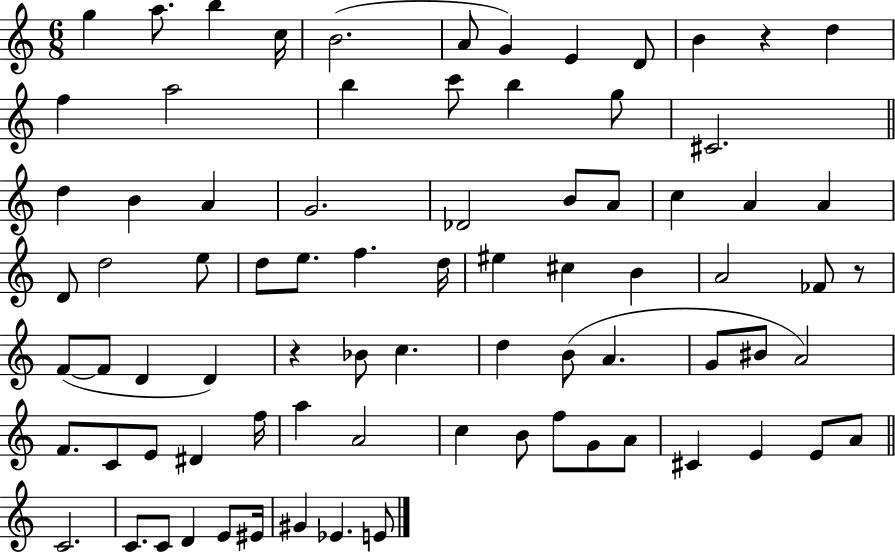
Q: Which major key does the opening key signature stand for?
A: C major